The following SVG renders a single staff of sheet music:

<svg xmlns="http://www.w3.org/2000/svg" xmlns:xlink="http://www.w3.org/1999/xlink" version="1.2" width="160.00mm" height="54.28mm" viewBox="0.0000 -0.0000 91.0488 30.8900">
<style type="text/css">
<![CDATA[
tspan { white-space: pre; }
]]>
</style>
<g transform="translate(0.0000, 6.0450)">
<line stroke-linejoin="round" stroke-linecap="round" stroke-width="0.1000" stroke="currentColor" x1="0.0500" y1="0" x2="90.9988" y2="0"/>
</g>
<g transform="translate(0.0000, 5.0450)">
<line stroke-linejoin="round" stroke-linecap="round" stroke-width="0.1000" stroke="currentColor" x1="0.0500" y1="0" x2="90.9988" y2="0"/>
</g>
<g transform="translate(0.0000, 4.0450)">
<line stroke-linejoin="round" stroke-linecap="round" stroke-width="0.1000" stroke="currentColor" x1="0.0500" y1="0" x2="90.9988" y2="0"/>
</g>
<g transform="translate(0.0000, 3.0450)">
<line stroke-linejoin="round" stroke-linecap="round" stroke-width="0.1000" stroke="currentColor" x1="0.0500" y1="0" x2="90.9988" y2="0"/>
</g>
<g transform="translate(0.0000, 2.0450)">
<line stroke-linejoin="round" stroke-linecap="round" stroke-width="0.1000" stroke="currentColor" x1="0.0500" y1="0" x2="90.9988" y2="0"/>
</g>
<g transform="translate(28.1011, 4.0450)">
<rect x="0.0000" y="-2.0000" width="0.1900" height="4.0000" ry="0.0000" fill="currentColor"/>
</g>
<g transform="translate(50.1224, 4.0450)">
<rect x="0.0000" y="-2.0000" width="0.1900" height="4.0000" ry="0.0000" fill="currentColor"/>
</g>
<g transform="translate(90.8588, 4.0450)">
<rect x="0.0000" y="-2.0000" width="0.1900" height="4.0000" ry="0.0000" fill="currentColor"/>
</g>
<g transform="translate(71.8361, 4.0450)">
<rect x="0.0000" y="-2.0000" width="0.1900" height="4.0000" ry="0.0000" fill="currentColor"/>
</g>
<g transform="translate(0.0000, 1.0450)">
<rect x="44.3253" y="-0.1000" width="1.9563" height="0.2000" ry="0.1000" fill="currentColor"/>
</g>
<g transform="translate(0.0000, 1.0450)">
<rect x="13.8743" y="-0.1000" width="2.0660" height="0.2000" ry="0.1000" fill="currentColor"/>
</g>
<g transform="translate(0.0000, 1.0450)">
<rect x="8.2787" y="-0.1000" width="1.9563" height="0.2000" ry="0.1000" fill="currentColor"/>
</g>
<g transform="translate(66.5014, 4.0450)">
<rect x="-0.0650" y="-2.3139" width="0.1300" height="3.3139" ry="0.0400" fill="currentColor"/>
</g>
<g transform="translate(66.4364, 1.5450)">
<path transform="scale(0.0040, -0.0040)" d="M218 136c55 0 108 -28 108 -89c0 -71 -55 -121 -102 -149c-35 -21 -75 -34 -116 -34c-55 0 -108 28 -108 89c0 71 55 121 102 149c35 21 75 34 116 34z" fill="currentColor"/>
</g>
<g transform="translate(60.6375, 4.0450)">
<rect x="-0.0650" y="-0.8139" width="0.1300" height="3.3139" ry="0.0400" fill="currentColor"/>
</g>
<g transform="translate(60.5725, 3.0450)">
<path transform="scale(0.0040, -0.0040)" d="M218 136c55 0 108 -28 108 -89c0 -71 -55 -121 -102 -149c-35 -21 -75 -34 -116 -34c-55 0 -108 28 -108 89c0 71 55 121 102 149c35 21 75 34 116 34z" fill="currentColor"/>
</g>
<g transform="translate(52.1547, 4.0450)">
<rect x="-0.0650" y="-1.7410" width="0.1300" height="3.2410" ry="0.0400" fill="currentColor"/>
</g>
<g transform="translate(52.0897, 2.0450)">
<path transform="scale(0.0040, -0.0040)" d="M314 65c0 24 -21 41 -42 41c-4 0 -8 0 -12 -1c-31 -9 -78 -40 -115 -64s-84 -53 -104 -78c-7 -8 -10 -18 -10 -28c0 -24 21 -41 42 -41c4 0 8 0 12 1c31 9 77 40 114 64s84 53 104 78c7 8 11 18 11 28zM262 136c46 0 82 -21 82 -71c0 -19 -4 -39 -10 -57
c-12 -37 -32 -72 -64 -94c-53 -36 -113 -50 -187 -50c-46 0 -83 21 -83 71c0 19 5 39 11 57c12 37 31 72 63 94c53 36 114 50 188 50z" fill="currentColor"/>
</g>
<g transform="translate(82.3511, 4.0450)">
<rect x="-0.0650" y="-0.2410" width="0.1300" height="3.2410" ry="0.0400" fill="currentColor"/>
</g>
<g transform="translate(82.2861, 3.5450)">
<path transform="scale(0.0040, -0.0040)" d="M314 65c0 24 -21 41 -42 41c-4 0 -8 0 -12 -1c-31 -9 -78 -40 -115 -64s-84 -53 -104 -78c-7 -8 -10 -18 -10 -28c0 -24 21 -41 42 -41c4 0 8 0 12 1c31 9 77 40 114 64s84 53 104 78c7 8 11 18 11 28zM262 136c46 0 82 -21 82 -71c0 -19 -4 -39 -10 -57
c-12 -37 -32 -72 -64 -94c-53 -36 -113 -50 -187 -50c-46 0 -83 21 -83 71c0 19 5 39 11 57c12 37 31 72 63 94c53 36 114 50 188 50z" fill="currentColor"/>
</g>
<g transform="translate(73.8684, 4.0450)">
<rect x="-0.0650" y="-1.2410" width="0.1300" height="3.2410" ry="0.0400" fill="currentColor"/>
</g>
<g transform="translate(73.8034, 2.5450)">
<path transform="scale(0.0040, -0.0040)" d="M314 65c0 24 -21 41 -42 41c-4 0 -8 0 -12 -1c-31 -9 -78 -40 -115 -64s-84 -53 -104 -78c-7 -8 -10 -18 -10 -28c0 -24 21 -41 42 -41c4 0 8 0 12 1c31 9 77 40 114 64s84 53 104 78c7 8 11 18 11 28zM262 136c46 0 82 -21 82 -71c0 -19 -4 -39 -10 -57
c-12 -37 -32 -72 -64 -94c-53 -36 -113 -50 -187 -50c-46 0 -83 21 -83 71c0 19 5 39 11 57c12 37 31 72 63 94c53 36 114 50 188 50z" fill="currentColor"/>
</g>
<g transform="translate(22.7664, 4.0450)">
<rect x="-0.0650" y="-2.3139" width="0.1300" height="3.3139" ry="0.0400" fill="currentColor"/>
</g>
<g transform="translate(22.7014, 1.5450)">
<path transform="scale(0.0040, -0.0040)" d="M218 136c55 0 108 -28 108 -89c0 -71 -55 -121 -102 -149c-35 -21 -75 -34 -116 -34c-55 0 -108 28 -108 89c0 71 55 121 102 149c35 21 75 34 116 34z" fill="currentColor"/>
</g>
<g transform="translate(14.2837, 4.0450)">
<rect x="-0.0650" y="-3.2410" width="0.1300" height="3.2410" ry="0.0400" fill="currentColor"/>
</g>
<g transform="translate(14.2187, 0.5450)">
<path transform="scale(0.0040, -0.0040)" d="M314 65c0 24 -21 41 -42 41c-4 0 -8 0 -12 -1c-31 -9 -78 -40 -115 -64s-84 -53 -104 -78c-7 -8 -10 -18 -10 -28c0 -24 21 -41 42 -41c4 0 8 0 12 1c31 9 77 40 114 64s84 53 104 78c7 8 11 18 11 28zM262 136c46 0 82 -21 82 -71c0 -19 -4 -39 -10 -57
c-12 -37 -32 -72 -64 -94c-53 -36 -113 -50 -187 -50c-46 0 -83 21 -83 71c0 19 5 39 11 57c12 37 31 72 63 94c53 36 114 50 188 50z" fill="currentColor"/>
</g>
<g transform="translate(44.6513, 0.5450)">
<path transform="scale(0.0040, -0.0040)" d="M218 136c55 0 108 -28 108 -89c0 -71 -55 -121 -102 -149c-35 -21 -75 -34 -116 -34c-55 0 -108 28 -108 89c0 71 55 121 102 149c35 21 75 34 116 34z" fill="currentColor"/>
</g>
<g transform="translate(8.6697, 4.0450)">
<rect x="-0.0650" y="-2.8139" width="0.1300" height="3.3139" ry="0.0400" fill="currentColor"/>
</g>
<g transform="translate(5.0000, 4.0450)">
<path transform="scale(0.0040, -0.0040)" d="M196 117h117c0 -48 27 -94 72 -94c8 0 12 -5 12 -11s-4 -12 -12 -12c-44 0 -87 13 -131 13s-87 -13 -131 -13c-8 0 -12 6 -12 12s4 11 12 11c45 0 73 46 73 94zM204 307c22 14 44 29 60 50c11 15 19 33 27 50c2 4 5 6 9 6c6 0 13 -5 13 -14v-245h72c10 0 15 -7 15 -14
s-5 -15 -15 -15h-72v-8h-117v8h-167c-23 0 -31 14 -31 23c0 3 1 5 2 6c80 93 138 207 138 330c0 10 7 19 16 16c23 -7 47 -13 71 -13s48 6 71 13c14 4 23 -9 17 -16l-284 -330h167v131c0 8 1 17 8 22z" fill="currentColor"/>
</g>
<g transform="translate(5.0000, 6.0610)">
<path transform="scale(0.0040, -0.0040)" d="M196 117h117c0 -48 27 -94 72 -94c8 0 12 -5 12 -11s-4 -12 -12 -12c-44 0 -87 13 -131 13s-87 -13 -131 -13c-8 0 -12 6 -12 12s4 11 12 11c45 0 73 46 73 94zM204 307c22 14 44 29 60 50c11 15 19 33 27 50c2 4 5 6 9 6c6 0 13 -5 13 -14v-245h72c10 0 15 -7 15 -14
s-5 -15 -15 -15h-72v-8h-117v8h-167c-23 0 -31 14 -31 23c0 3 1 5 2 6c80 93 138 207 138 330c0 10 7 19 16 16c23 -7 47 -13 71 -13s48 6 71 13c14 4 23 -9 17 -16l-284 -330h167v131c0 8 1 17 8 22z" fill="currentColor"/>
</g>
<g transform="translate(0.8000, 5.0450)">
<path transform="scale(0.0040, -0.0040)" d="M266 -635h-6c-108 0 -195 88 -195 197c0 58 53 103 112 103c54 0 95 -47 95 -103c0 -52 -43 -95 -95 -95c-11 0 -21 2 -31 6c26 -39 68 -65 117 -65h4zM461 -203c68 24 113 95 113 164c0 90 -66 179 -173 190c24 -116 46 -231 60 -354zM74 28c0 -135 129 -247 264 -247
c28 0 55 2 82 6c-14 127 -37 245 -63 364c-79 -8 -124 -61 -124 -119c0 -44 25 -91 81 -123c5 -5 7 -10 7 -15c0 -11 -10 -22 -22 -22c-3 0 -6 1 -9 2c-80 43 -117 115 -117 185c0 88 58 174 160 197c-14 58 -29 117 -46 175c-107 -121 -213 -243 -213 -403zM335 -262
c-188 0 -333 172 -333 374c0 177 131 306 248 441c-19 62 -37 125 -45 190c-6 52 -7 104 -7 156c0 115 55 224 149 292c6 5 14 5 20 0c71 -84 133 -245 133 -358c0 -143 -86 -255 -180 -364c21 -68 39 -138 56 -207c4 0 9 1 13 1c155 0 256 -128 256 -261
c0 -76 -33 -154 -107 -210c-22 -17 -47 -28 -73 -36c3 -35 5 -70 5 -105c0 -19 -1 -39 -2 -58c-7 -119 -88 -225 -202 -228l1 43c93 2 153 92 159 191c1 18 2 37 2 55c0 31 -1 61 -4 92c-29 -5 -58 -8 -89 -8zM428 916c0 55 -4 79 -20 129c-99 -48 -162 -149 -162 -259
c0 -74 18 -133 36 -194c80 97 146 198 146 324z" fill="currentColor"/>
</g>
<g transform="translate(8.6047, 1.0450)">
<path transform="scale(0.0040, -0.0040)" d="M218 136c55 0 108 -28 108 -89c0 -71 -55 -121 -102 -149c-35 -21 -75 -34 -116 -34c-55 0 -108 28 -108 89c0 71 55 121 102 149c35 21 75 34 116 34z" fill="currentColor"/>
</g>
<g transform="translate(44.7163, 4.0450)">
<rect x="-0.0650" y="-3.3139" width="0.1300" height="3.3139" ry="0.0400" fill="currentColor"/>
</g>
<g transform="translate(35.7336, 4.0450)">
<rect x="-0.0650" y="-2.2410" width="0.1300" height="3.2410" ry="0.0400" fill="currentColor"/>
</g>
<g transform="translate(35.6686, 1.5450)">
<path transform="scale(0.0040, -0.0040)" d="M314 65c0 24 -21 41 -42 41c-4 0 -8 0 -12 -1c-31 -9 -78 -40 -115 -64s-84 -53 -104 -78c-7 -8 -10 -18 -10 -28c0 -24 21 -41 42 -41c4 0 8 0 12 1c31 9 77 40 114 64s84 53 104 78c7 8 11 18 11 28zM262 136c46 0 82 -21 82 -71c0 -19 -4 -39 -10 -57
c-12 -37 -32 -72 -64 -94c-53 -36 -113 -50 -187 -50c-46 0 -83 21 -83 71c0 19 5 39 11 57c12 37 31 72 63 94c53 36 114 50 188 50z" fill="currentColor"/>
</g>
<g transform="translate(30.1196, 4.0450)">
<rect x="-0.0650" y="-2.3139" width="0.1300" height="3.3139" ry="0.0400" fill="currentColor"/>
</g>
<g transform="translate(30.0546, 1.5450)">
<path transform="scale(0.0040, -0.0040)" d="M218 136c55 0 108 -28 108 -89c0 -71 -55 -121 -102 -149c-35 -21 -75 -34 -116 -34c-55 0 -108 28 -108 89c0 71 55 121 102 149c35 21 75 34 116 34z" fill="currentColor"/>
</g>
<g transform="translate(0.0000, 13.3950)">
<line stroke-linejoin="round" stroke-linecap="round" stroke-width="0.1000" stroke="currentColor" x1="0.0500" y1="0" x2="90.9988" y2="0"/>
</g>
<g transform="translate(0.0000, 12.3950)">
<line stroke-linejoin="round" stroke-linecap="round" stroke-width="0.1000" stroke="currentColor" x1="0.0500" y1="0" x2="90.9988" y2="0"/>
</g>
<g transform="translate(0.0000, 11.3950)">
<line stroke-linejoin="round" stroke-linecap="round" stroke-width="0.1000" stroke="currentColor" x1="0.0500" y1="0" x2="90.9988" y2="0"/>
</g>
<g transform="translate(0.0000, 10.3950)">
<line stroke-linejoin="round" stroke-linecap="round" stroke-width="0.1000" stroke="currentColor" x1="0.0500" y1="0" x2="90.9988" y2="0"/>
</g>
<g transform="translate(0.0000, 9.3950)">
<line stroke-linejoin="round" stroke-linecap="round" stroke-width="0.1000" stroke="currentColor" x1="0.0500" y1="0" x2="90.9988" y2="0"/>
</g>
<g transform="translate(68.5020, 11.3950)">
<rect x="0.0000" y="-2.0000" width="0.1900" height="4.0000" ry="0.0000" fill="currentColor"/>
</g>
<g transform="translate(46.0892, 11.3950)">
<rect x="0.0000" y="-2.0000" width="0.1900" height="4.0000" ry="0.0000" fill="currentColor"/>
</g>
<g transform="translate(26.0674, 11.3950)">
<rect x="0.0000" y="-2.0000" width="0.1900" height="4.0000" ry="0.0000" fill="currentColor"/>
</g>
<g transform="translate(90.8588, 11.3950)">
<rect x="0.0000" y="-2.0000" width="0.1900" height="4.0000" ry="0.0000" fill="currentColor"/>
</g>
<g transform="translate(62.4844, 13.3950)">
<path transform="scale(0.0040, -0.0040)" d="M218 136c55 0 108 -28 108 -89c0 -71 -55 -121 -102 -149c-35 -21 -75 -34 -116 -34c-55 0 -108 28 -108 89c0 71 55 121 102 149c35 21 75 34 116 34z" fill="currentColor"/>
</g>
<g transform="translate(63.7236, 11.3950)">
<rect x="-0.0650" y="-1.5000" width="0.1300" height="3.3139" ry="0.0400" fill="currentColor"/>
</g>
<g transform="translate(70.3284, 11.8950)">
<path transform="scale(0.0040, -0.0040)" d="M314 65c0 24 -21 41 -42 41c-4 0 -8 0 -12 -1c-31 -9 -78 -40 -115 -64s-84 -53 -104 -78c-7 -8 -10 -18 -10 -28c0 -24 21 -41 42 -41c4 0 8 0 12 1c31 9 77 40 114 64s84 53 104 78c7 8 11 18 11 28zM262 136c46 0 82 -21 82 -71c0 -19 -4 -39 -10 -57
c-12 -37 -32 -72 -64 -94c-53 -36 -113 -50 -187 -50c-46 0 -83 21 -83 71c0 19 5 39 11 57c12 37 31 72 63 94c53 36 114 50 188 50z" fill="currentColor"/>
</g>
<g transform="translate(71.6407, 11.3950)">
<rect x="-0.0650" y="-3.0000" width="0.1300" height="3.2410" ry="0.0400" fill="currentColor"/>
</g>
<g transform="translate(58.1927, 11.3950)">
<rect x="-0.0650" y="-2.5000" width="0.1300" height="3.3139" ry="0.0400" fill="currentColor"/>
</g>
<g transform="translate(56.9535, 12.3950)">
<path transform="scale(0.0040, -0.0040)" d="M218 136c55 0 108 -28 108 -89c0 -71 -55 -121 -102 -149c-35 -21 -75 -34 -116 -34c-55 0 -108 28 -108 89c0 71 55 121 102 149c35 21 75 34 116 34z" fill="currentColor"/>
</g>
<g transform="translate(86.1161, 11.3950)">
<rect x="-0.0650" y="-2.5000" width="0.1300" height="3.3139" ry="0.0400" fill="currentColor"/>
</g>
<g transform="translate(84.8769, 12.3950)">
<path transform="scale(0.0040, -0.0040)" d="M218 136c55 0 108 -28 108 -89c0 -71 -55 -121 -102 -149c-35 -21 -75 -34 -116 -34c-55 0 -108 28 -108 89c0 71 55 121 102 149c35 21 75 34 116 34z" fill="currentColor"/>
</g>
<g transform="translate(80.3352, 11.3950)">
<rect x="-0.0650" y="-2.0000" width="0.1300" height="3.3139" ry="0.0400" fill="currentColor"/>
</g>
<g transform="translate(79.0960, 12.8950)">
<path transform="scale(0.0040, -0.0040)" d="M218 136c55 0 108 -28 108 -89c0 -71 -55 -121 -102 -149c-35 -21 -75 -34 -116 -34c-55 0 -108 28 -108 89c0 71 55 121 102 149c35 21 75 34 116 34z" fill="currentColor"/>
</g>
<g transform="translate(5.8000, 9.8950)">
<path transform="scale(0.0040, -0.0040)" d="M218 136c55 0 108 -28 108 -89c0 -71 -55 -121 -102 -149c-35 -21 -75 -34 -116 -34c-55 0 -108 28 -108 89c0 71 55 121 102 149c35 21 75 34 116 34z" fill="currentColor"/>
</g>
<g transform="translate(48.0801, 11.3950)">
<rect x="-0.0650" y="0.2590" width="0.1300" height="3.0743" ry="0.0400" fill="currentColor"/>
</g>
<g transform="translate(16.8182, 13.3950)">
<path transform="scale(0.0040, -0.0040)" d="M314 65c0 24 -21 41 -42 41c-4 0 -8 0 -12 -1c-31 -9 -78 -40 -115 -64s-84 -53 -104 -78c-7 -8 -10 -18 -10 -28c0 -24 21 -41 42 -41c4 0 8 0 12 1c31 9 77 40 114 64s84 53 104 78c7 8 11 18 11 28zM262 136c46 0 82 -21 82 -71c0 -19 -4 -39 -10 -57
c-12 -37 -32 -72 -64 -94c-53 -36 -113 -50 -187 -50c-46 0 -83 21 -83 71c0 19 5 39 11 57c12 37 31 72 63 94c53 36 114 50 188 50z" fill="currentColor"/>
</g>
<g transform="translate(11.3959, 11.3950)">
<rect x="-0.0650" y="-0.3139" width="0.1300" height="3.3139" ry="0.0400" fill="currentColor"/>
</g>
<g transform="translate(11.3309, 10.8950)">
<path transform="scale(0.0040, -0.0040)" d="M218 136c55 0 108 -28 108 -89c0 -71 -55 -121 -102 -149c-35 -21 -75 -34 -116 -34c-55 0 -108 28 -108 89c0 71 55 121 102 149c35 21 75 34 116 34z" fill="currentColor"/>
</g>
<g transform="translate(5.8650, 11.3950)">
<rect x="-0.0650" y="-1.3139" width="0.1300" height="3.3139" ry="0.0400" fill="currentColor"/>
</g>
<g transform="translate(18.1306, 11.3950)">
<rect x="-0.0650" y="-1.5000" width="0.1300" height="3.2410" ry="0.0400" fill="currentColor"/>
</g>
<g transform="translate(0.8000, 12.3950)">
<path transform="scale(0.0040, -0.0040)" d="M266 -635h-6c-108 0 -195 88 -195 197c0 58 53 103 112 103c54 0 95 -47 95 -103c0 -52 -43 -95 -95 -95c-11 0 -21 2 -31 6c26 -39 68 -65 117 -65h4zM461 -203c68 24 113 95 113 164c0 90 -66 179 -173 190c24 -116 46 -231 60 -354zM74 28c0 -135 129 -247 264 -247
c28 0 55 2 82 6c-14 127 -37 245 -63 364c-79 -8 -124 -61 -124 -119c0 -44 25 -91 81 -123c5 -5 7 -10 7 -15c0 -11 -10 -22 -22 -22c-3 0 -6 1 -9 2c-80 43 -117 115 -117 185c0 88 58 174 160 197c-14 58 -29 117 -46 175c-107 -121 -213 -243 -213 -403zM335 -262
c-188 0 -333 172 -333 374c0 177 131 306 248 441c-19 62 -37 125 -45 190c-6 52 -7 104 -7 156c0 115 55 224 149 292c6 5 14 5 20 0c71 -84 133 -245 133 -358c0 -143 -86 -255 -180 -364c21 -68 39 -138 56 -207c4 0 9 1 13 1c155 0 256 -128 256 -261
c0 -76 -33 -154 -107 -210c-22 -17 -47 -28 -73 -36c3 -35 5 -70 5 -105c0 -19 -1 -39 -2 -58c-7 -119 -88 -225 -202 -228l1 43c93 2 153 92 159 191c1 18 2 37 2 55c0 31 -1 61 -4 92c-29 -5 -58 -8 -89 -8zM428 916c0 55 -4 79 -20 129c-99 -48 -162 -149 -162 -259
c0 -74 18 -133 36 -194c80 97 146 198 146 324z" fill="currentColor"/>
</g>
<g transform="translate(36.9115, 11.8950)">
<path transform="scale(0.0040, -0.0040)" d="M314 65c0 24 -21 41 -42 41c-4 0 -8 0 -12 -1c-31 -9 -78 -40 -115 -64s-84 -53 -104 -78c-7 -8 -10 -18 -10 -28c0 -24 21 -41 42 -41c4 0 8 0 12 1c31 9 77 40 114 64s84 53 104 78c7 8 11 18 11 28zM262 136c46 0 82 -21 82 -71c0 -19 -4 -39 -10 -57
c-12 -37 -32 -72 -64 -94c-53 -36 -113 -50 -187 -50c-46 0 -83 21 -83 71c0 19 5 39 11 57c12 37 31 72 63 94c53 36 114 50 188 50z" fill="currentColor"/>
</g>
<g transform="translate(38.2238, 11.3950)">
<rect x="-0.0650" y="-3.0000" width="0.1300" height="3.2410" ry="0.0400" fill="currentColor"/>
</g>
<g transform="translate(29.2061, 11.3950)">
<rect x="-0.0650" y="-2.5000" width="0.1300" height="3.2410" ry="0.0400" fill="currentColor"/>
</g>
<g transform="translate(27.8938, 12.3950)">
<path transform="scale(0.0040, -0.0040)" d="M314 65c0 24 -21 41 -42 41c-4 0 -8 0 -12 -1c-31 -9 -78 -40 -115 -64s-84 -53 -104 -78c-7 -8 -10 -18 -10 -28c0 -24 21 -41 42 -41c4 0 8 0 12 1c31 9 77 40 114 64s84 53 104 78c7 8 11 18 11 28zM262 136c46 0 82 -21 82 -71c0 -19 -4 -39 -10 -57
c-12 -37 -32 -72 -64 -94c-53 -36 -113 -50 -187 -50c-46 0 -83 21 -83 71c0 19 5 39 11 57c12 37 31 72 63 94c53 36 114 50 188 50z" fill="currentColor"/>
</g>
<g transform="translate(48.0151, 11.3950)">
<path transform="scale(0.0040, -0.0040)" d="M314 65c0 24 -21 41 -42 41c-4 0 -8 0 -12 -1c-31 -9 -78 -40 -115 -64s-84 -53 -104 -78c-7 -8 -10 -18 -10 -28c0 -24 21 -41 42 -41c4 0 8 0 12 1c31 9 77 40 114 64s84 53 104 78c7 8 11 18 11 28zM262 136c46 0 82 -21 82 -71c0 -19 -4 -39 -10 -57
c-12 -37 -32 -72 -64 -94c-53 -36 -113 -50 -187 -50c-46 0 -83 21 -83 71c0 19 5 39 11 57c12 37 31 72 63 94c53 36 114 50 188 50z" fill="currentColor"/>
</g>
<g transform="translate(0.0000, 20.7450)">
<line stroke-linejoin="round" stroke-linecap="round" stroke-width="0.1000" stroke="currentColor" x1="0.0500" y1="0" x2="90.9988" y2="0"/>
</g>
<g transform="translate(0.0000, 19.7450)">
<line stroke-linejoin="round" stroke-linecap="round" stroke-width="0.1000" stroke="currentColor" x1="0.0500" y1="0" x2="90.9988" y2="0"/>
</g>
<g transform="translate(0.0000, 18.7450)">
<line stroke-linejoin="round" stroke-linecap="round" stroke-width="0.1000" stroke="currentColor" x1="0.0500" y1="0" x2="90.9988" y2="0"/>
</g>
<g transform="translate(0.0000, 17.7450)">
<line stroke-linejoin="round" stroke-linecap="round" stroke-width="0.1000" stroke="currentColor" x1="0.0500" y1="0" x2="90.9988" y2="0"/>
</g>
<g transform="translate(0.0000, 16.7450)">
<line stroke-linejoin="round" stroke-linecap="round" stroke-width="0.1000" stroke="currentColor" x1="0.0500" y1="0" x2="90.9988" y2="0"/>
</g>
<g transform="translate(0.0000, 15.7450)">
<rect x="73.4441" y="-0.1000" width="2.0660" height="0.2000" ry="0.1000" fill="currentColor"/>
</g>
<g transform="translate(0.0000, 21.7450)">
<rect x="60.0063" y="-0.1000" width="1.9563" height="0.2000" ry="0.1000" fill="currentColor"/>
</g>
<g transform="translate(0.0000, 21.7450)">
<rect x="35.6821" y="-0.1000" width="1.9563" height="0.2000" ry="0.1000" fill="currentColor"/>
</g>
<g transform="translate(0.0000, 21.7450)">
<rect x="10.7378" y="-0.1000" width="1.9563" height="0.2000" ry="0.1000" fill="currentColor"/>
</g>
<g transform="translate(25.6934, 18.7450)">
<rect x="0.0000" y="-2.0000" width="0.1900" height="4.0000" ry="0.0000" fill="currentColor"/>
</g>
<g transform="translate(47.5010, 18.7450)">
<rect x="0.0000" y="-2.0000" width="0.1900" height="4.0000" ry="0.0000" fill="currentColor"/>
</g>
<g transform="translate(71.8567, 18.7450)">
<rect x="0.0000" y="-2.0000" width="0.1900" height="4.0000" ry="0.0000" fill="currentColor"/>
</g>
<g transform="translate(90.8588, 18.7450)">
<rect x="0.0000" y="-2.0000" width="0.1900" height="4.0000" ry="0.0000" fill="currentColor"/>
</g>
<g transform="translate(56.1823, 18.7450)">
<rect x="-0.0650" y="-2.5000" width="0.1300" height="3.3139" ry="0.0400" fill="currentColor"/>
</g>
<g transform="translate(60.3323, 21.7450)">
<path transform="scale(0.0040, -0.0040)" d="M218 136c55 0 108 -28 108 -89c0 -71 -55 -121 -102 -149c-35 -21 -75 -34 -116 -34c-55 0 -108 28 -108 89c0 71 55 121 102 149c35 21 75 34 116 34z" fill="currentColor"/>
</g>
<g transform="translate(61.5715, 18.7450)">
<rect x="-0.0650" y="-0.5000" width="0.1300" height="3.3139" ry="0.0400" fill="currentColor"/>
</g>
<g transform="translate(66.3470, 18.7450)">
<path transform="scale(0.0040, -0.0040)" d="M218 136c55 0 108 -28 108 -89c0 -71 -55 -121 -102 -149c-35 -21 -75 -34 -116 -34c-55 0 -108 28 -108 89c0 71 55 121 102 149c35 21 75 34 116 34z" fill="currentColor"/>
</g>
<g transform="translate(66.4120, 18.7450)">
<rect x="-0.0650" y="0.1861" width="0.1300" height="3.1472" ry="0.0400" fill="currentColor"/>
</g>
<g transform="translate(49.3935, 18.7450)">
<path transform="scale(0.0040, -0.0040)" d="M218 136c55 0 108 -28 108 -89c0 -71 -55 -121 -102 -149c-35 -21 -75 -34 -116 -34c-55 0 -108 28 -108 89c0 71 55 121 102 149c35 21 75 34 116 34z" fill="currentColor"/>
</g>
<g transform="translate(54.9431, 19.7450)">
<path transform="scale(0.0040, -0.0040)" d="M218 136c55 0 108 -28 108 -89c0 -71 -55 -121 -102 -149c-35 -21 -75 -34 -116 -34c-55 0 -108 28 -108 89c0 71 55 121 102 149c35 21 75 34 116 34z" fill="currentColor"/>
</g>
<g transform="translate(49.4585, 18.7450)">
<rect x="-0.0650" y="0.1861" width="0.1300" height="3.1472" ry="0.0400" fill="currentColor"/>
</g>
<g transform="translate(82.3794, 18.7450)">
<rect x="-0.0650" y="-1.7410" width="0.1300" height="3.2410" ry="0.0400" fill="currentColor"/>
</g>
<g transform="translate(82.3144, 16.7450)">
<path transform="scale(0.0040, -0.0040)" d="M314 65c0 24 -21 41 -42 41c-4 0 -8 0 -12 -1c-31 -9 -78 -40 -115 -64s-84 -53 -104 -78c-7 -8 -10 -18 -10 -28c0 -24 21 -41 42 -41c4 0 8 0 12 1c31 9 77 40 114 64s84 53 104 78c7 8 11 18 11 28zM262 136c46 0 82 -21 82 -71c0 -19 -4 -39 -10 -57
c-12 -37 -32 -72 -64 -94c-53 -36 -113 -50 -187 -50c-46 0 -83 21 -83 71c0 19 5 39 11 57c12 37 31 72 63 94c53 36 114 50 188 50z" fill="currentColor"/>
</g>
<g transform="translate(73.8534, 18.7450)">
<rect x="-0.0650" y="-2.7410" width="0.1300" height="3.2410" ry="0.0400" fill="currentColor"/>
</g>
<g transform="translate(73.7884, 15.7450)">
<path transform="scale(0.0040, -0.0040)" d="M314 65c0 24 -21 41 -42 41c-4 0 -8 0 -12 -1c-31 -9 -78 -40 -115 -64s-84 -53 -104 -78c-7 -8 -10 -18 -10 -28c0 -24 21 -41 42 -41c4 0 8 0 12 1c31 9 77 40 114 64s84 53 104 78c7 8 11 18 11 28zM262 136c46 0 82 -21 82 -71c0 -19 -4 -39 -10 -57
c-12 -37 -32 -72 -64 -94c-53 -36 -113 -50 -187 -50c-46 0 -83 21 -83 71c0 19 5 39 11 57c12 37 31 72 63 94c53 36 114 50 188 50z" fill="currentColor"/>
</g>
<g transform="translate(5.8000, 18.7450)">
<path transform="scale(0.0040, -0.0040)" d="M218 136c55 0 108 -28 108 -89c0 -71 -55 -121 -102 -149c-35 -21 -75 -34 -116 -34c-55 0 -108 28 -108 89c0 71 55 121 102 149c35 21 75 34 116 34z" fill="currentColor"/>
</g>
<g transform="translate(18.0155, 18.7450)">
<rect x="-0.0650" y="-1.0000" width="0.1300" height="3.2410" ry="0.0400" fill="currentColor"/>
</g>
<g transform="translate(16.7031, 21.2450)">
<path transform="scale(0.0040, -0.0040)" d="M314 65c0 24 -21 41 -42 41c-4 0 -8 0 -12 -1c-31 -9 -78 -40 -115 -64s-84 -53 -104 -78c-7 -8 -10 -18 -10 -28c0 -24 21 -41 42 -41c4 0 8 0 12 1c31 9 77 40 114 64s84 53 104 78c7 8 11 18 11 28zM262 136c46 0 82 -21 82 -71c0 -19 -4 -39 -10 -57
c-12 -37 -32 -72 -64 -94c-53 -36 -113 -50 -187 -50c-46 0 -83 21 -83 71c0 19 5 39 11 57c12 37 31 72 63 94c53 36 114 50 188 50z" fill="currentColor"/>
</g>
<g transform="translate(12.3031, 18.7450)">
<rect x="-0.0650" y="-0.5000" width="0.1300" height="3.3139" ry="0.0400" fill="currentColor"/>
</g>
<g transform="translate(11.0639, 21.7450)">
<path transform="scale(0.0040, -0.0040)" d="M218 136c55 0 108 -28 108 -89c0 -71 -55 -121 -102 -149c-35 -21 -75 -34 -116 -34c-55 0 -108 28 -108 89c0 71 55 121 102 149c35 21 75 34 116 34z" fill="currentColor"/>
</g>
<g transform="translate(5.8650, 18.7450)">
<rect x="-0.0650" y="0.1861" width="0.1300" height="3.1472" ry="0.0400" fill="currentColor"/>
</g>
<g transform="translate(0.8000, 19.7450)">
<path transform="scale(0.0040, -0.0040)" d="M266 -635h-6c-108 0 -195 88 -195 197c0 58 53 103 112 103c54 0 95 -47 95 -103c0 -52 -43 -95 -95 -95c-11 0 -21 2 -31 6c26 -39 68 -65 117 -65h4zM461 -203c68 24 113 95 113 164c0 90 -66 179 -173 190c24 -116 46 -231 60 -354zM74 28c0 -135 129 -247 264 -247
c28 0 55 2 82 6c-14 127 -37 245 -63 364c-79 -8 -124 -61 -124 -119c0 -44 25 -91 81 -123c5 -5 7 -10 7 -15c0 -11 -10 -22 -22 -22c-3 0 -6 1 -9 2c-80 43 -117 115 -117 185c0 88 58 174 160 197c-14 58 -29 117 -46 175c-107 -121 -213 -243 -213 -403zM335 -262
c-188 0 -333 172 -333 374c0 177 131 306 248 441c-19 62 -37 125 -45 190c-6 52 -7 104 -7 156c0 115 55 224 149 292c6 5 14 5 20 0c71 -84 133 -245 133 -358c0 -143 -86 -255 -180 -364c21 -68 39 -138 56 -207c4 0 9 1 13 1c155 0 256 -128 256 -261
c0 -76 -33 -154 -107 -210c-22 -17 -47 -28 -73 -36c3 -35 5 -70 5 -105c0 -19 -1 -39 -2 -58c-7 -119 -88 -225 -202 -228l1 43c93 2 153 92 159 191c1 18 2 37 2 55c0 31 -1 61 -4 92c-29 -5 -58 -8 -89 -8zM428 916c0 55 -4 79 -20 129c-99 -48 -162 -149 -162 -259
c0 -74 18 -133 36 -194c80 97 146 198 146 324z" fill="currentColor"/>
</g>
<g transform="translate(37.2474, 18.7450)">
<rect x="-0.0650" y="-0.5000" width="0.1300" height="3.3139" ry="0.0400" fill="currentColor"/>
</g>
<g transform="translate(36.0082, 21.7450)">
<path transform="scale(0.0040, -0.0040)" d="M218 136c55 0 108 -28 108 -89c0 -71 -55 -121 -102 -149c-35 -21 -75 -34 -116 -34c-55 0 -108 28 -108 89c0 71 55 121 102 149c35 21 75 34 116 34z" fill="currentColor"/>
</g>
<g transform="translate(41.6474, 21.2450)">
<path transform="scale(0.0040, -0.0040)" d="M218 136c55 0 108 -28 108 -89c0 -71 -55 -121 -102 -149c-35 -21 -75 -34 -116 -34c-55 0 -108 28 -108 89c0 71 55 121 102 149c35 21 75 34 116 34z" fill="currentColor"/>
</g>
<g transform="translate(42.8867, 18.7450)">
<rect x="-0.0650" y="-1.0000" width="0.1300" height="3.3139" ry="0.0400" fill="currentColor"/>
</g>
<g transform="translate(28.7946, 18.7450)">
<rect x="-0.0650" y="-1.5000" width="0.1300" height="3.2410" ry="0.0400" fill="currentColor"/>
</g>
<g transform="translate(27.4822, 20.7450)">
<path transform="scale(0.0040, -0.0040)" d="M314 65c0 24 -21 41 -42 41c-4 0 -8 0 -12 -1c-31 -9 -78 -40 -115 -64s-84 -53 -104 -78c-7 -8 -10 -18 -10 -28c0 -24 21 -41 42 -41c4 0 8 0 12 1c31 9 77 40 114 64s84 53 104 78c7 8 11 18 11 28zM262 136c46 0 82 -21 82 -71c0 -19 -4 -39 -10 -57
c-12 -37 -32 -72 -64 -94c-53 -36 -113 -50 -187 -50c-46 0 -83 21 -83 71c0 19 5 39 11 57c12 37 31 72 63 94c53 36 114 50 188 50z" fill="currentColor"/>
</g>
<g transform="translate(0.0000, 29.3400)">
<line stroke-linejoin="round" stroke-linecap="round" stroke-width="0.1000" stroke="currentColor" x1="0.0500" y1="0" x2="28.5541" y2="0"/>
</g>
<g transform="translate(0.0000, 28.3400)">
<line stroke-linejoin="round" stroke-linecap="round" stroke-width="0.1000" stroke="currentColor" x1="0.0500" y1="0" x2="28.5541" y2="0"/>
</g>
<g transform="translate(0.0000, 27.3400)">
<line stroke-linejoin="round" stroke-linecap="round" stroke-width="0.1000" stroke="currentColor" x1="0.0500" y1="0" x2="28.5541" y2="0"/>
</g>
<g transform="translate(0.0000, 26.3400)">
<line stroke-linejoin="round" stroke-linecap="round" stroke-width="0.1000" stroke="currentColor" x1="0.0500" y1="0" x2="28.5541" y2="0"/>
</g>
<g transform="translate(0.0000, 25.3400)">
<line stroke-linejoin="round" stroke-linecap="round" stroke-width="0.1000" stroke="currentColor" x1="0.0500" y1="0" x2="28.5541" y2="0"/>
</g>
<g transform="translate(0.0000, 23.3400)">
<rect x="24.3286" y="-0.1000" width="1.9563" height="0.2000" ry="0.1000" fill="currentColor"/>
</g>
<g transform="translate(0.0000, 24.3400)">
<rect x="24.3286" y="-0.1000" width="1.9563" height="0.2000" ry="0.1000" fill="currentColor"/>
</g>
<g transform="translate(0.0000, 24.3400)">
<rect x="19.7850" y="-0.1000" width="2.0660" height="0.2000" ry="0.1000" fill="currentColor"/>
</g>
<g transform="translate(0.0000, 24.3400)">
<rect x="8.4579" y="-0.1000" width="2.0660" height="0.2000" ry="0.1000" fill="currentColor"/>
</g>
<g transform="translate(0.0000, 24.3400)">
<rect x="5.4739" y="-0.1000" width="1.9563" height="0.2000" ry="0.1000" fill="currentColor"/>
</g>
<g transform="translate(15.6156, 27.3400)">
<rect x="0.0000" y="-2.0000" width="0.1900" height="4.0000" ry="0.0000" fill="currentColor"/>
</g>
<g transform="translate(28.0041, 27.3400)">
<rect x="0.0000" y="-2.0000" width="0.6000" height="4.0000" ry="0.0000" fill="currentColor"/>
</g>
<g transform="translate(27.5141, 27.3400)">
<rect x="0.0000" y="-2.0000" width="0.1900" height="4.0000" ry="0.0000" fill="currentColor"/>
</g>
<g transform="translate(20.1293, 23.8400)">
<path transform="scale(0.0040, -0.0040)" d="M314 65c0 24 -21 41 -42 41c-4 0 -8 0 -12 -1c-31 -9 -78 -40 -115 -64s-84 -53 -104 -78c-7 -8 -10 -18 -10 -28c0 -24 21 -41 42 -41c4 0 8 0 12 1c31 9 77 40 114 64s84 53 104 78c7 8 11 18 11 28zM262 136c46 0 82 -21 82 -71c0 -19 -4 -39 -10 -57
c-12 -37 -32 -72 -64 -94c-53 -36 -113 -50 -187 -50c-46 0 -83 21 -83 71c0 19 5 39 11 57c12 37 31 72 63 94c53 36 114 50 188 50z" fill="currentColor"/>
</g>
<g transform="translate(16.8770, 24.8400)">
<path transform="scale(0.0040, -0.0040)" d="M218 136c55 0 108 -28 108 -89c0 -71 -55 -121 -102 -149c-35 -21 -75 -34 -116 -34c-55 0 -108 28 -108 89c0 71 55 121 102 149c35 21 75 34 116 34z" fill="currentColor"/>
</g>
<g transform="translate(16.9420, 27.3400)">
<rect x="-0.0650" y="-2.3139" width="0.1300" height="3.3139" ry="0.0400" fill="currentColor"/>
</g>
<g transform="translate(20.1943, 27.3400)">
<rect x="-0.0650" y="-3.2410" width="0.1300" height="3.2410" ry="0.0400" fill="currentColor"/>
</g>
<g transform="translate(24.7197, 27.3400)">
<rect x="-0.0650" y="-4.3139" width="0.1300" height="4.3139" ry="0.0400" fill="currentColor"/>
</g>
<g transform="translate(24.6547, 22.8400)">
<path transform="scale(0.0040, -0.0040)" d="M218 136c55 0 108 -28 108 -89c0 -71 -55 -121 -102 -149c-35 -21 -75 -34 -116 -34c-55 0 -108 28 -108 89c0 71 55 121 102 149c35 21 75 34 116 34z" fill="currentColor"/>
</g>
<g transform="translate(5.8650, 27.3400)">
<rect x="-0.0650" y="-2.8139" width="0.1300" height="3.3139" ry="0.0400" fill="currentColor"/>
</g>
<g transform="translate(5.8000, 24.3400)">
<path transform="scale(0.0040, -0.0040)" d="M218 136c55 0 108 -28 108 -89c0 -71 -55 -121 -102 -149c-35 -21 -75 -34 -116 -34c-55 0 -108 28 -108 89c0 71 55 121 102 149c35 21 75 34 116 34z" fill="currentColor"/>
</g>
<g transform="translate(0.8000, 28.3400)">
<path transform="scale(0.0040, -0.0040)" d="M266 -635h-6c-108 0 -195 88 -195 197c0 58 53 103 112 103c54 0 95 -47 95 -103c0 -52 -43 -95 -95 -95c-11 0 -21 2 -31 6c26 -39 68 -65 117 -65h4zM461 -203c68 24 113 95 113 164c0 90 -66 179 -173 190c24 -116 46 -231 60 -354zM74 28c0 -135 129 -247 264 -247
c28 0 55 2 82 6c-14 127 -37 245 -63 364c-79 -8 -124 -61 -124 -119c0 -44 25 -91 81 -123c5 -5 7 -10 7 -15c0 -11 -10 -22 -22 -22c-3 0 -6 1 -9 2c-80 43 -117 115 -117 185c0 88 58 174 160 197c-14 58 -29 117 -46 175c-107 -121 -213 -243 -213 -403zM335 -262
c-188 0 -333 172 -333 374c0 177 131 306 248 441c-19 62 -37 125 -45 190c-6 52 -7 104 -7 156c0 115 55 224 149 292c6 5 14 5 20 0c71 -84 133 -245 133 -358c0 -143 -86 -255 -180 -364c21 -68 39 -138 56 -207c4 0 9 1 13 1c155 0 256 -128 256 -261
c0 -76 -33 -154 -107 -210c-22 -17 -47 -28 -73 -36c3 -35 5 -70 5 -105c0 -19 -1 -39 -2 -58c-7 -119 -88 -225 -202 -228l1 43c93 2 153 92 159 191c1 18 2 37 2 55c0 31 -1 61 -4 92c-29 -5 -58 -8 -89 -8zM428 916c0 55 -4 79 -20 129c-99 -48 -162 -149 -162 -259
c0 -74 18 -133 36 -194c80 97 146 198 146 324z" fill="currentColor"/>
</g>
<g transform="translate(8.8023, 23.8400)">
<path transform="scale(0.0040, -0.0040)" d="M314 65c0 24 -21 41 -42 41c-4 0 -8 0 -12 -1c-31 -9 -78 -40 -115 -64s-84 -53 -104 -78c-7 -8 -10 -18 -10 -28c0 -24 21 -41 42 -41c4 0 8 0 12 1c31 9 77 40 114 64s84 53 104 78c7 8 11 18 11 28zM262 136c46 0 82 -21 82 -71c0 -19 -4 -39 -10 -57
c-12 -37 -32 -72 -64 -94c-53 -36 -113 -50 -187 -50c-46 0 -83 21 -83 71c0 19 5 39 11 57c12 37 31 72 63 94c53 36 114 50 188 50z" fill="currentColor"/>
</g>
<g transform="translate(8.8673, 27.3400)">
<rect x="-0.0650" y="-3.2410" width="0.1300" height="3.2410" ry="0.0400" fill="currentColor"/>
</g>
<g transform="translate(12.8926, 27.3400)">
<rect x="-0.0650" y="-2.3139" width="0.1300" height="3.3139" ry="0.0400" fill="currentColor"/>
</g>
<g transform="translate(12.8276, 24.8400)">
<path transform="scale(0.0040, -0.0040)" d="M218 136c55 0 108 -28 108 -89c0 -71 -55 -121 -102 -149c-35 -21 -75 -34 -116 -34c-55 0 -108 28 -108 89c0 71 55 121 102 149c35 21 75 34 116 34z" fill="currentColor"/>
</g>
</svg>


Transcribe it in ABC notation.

X:1
T:
M:4/4
L:1/8
K:C
a2 b4 g2 | g2 g4 b2 | f4 d2 g2 | e4 c4 |
e2 c2 E4 | G4 A4 | B4 G2 E2 | A4 F2 G2 |
B2 C2 D4 | E4 C2 D2 | B2 G2 C2 B2 | a4 f4 |
a2 b4 g2 | g2 b4 d'2 |]